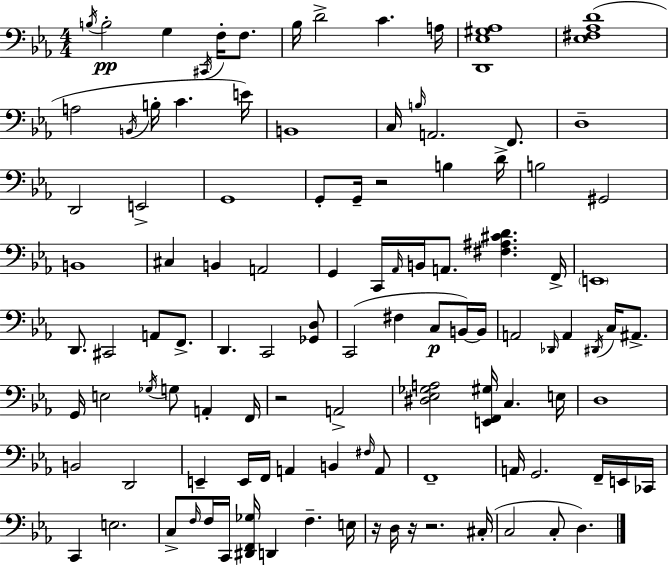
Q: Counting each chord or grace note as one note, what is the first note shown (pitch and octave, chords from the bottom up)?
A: B3